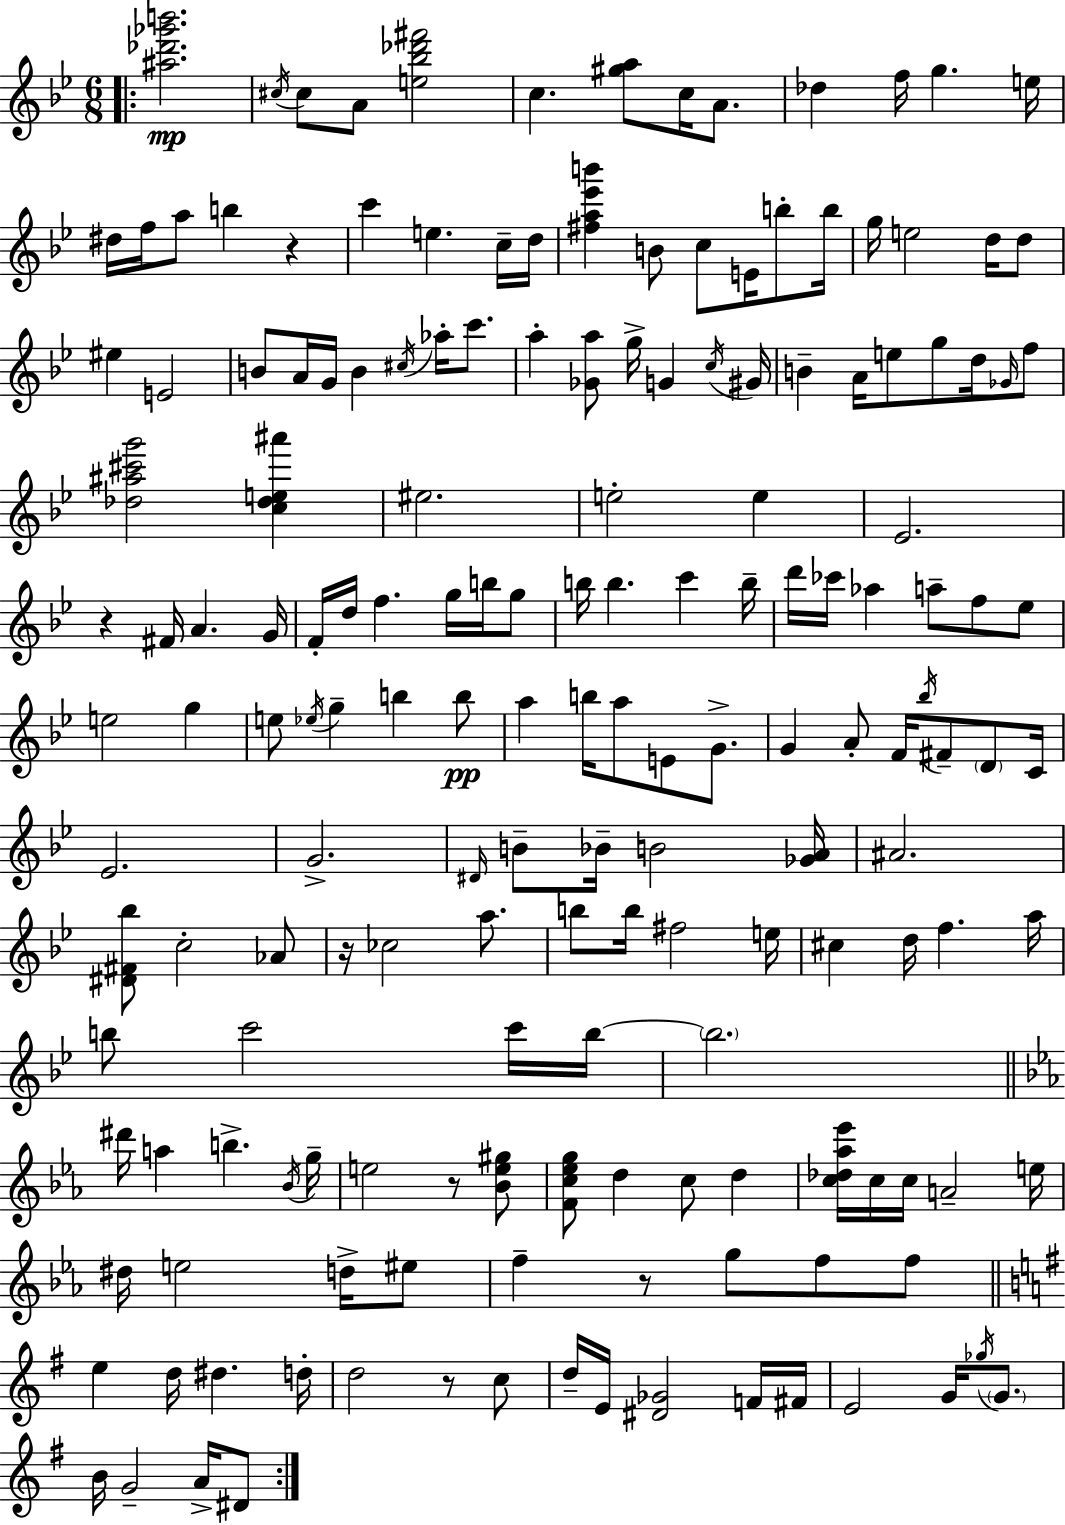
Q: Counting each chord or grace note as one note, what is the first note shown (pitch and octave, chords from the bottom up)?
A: [A#5,Db6,Gb6,B6]